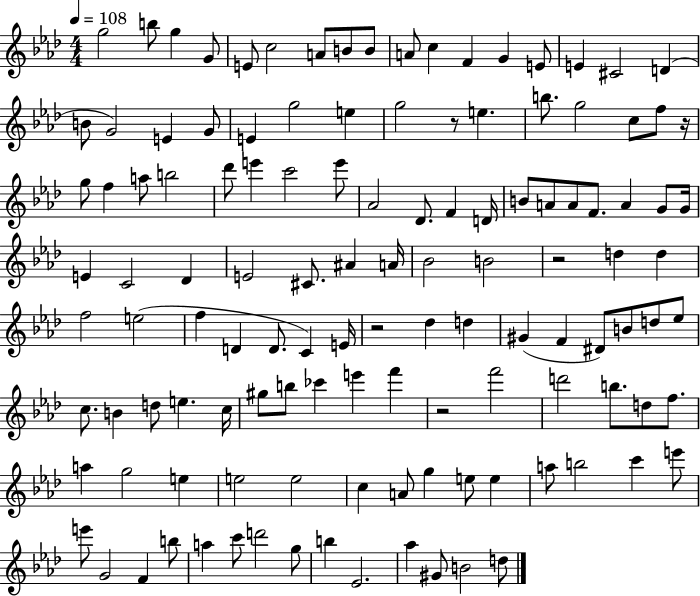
G5/h B5/e G5/q G4/e E4/e C5/h A4/e B4/e B4/e A4/e C5/q F4/q G4/q E4/e E4/q C#4/h D4/q B4/e G4/h E4/q G4/e E4/q G5/h E5/q G5/h R/e E5/q. B5/e. G5/h C5/e F5/e R/s G5/e F5/q A5/e B5/h Db6/e E6/q C6/h E6/e Ab4/h Db4/e. F4/q D4/s B4/e A4/e A4/e F4/e. A4/q G4/e G4/s E4/q C4/h Db4/q E4/h C#4/e. A#4/q A4/s Bb4/h B4/h R/h D5/q D5/q F5/h E5/h F5/q D4/q D4/e. C4/q E4/s R/h Db5/q D5/q G#4/q F4/q D#4/e B4/e D5/e Eb5/e C5/e. B4/q D5/e E5/q. C5/s G#5/e B5/e Cb6/q E6/q F6/q R/h F6/h D6/h B5/e. D5/e F5/e. A5/q G5/h E5/q E5/h E5/h C5/q A4/e G5/q E5/e E5/q A5/e B5/h C6/q E6/e E6/e G4/h F4/q B5/e A5/q C6/e D6/h G5/e B5/q Eb4/h. Ab5/q G#4/e B4/h D5/e